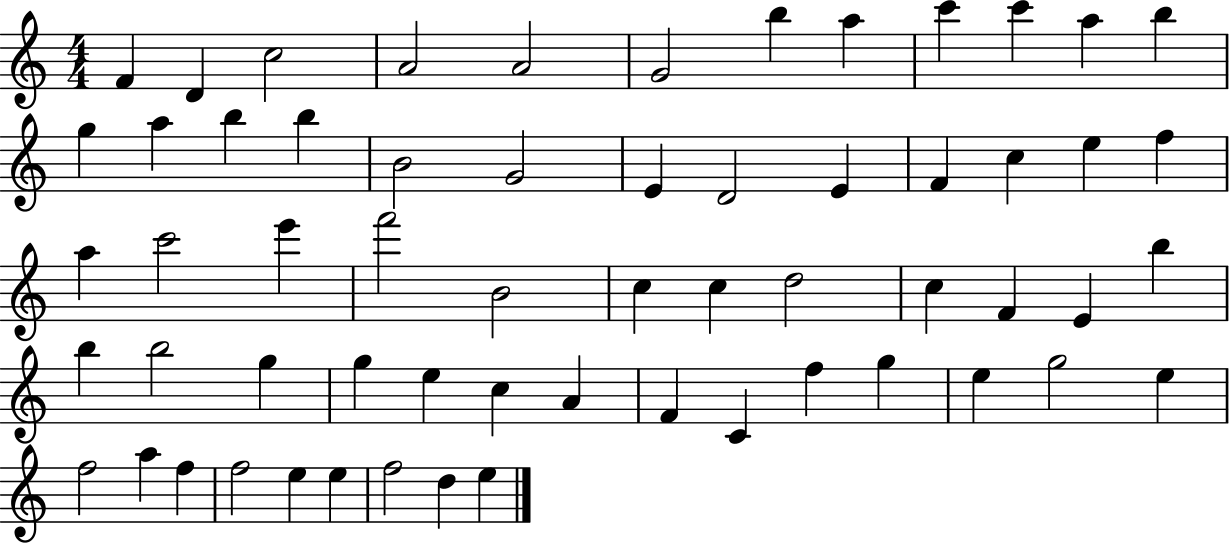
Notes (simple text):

F4/q D4/q C5/h A4/h A4/h G4/h B5/q A5/q C6/q C6/q A5/q B5/q G5/q A5/q B5/q B5/q B4/h G4/h E4/q D4/h E4/q F4/q C5/q E5/q F5/q A5/q C6/h E6/q F6/h B4/h C5/q C5/q D5/h C5/q F4/q E4/q B5/q B5/q B5/h G5/q G5/q E5/q C5/q A4/q F4/q C4/q F5/q G5/q E5/q G5/h E5/q F5/h A5/q F5/q F5/h E5/q E5/q F5/h D5/q E5/q